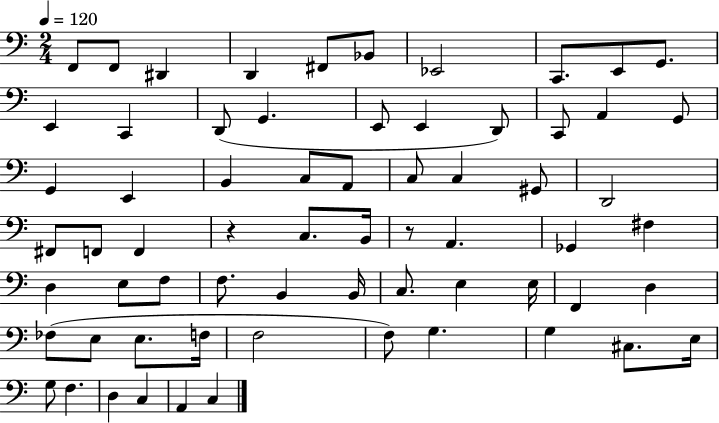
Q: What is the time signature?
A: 2/4